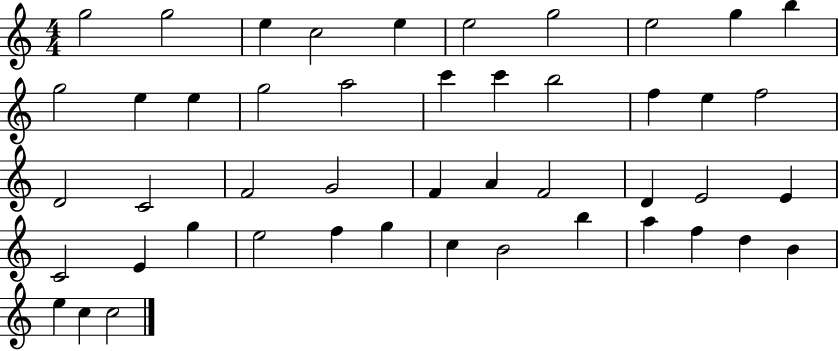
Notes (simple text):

G5/h G5/h E5/q C5/h E5/q E5/h G5/h E5/h G5/q B5/q G5/h E5/q E5/q G5/h A5/h C6/q C6/q B5/h F5/q E5/q F5/h D4/h C4/h F4/h G4/h F4/q A4/q F4/h D4/q E4/h E4/q C4/h E4/q G5/q E5/h F5/q G5/q C5/q B4/h B5/q A5/q F5/q D5/q B4/q E5/q C5/q C5/h